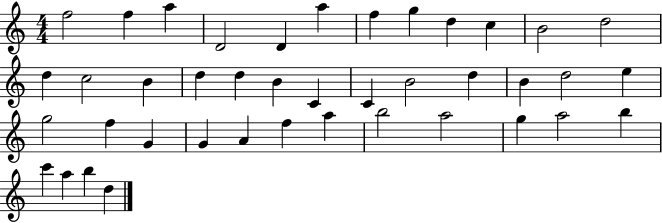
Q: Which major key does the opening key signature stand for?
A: C major